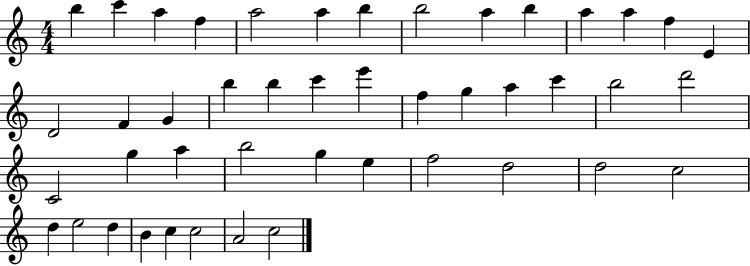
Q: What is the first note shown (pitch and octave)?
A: B5